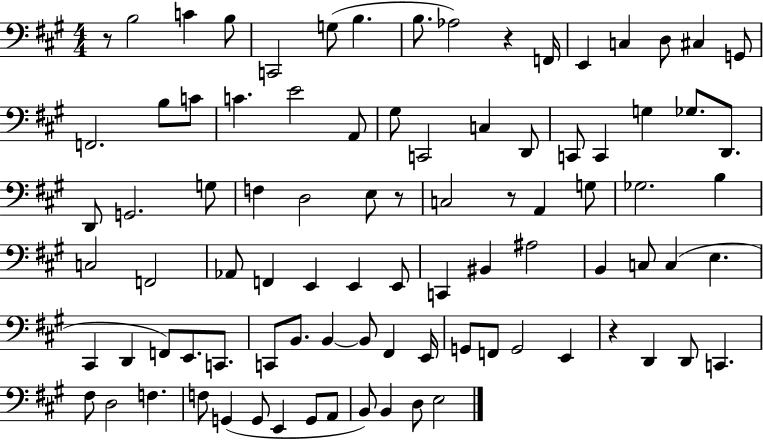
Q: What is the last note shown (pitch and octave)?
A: E3